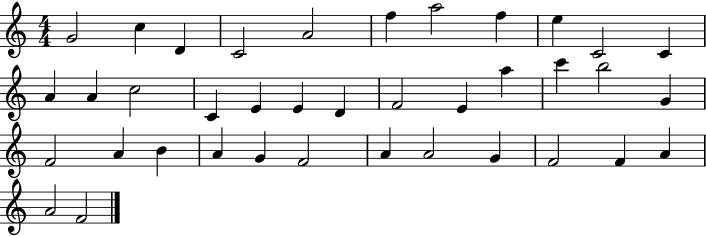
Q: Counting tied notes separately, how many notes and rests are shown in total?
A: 38